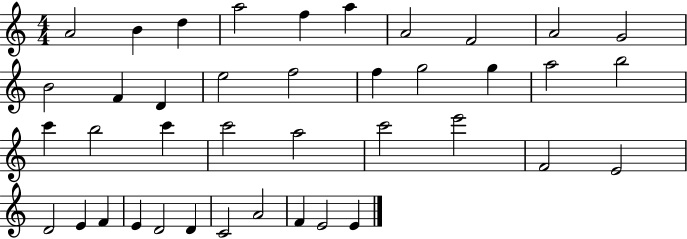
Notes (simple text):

A4/h B4/q D5/q A5/h F5/q A5/q A4/h F4/h A4/h G4/h B4/h F4/q D4/q E5/h F5/h F5/q G5/h G5/q A5/h B5/h C6/q B5/h C6/q C6/h A5/h C6/h E6/h F4/h E4/h D4/h E4/q F4/q E4/q D4/h D4/q C4/h A4/h F4/q E4/h E4/q